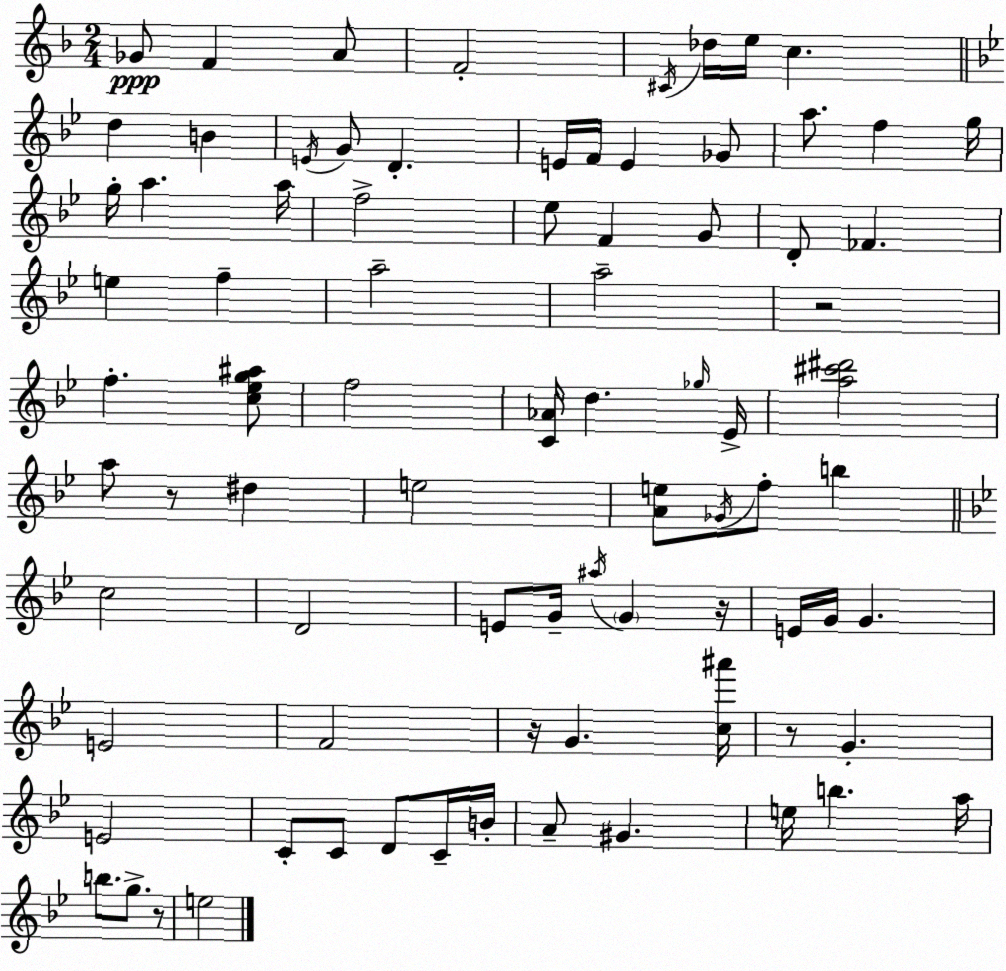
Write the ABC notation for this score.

X:1
T:
M:2/4
L:1/8
K:Dm
!ppp!_G F2 A | .F4 | {/^C/2} _d/2 e/2 =c3 ||
K:Bb
d2 =B2 | {/=E/2} G .D3 | =E/2 F/2 =E2 _G | a3/2 f2 g/2 |
.g/2 a3 a/2 | !accent!f4 | e F2 G | .D _F3 |
=e2 !tenuto!f2 | !tenuto!a4 | !tenuto!a4 | z4 |
.f3 [ceg^a] | f4 | [C_A]/2 d3 {_g/2} !accent!E/2 | [a^c'^d']4 |
a z ^d2 | =e4 | [A=e] {/_G/2} .f =b2 ||
K:Bb
c4 | D4 | =E !tenuto!G/2 {/^a/2} G2 z/2 | =E/2 G/2 G3 |
=E4 | F4 | z/2 G3 [c^a']/2 | z .G3 |
=E4 | .C C D !tenuto!C/2 .=B/2 | !tenuto!A ^G3 | =e/2 =b3 a/2 |
=b3/2 !accent!g3/2 z | =e4 |]